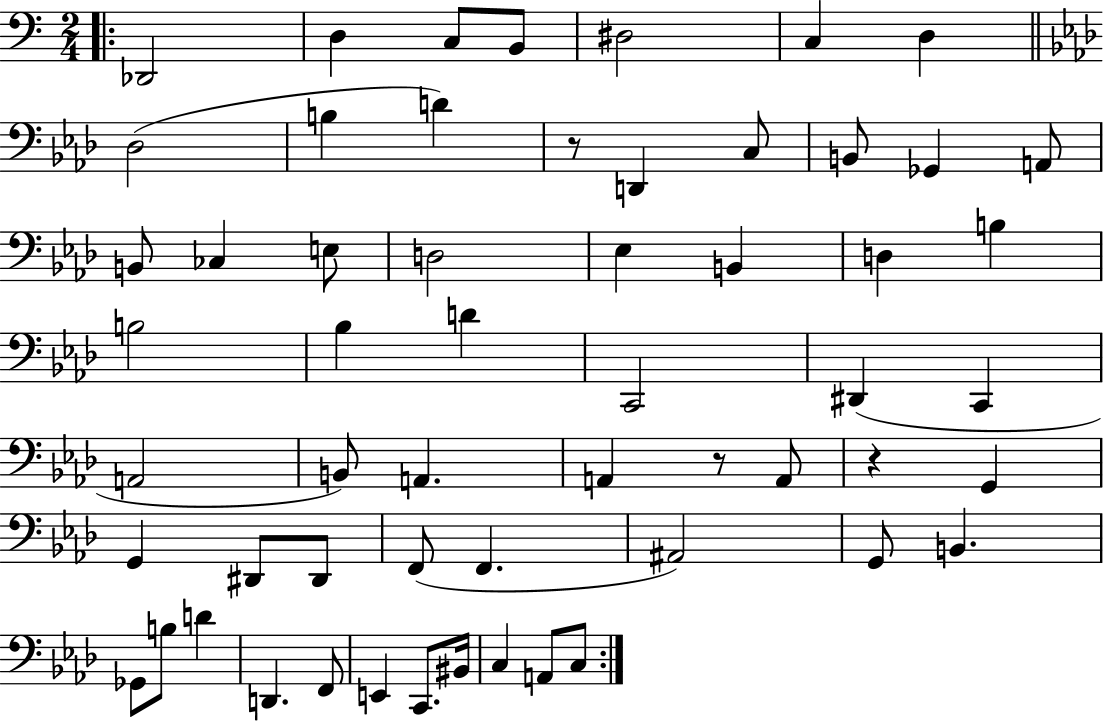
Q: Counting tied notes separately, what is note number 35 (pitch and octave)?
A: G2